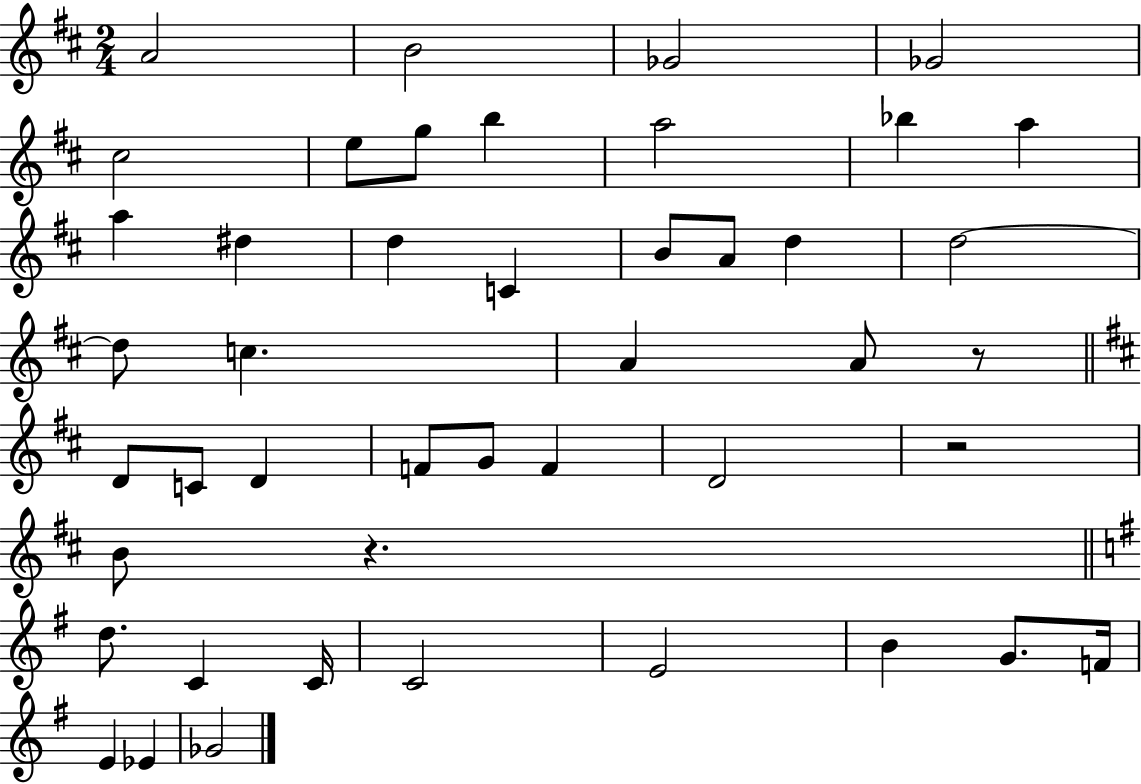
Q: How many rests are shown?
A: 3